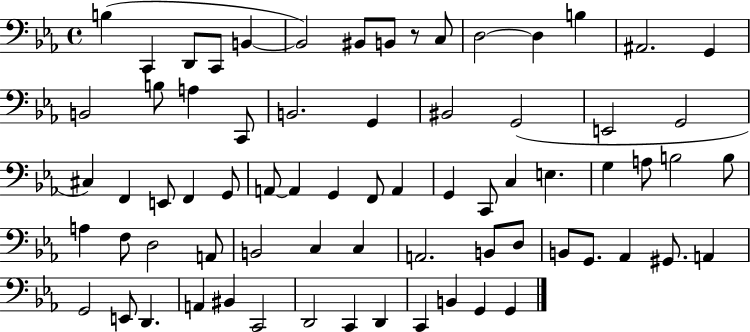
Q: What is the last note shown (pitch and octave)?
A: G2